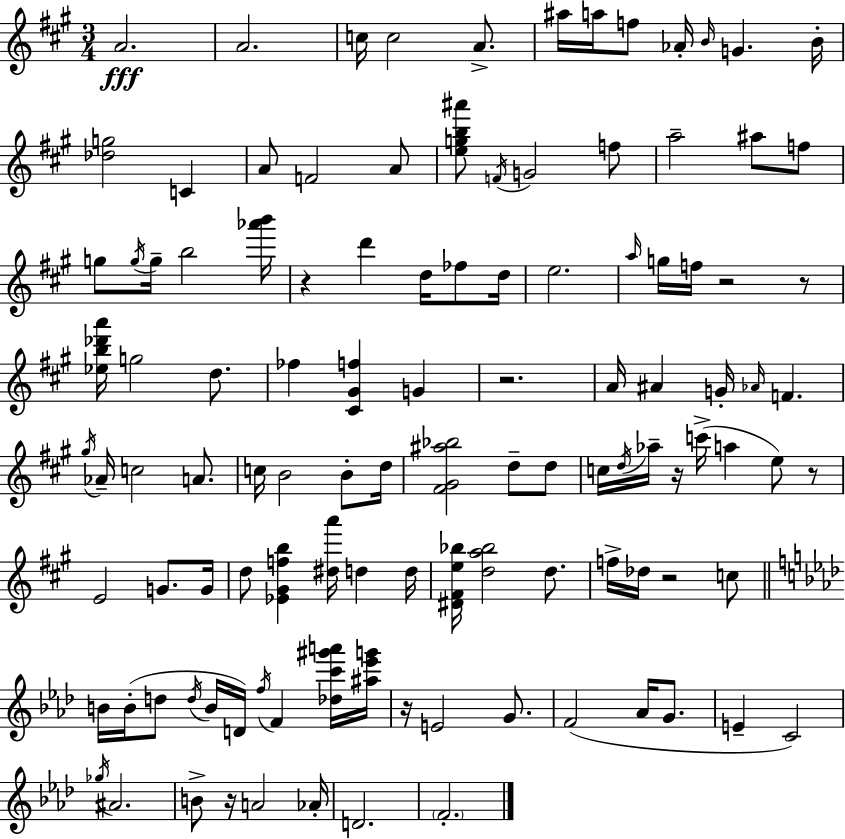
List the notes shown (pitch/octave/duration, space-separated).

A4/h. A4/h. C5/s C5/h A4/e. A#5/s A5/s F5/e Ab4/s {B4/s} G4/q. B4/s [Db5,G5]/h C4/q A4/e F4/h A4/e [E5,G5,B5,A#6]/e {F4/s} G4/h F5/e A5/h A#5/e F5/e G5/e {G5/s} G5/s B5/h [Ab6,B6]/s R/q D6/q D5/s Fb5/e D5/s E5/h. {A5/s} G5/s F5/s R/h R/e [Eb5,B5,Db6,A6]/s G5/h D5/e. Fb5/q [C#4,G#4,F5]/q G4/q R/h. A4/s A#4/q G4/s {Ab4/s} F4/q. {G#5/s} Ab4/s C5/h A4/e. C5/s B4/h B4/e D5/s [F#4,G#4,A#5,Bb5]/h D5/e D5/e C5/s {D5/s} Ab5/s R/s C6/s A5/q E5/e R/e E4/h G4/e. G4/s D5/e [Eb4,G#4,F5,B5]/q [D#5,A6]/s D5/q D5/s [D#4,F#4,E5,Bb5]/s [D5,A5,Bb5]/h D5/e. F5/s Db5/s R/h C5/e B4/s B4/s D5/e {D5/s} B4/s D4/s {F5/s} F4/q [Db5,C6,G#6,A6]/s [A#5,Eb6,G6]/s R/s E4/h G4/e. F4/h Ab4/s G4/e. E4/q C4/h {Gb5/s} A#4/h. B4/e R/s A4/h Ab4/s D4/h. F4/h.